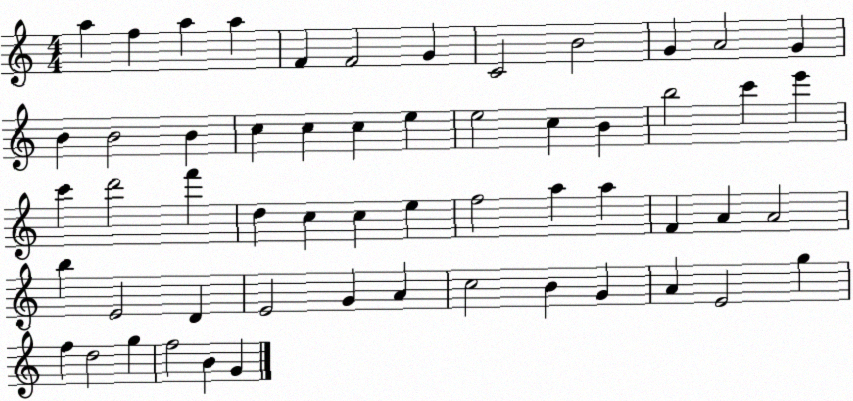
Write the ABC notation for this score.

X:1
T:
M:4/4
L:1/8
K:C
a2 f2 a2 a2 | F2 F4 G2 | C4 B4 | G2 A4 G2 |
B2 B4 B2 | c2 c2 c2 e2 | e4 c2 B2 | b4 c'2 e'2 |
c'2 d'4 f'2 | d2 c2 c2 e2 | f4 a2 a2 | F2 A2 A4 |
b2 E4 D2 | E4 G2 A2 | c4 B2 G2 | A2 E4 g2 |
f2 d4 g2 | f4 B2 G2 |]